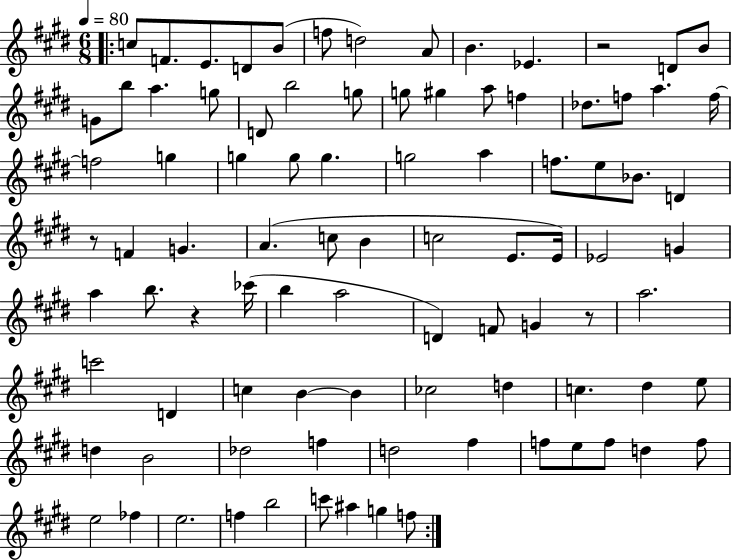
{
  \clef treble
  \numericTimeSignature
  \time 6/8
  \key e \major
  \tempo 4 = 80
  \repeat volta 2 { \bar ".|:" c''8 f'8. e'8. d'8 b'8( | f''8 d''2) a'8 | b'4. ees'4. | r2 d'8 b'8 | \break g'8 b''8 a''4. g''8 | d'8 b''2 g''8 | g''8 gis''4 a''8 f''4 | des''8. f''8 a''4. f''16~ | \break f''2 g''4 | g''4 g''8 g''4. | g''2 a''4 | f''8. e''8 bes'8. d'4 | \break r8 f'4 g'4. | a'4.( c''8 b'4 | c''2 e'8. e'16) | ees'2 g'4 | \break a''4 b''8. r4 ces'''16( | b''4 a''2 | d'4) f'8 g'4 r8 | a''2. | \break c'''2 d'4 | c''4 b'4~ b'4 | ces''2 d''4 | c''4. dis''4 e''8 | \break d''4 b'2 | des''2 f''4 | d''2 fis''4 | f''8 e''8 f''8 d''4 f''8 | \break e''2 fes''4 | e''2. | f''4 b''2 | c'''8 ais''4 g''4 f''8 | \break }
}